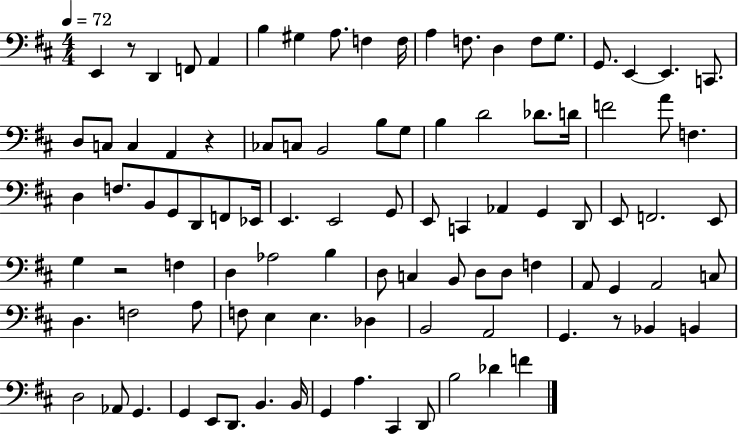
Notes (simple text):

E2/q R/e D2/q F2/e A2/q B3/q G#3/q A3/e. F3/q F3/s A3/q F3/e. D3/q F3/e G3/e. G2/e. E2/q E2/q. C2/e. D3/e C3/e C3/q A2/q R/q Cb3/e C3/e B2/h B3/e G3/e B3/q D4/h Db4/e. D4/s F4/h A4/e F3/q. D3/q F3/e. B2/e G2/e D2/e F2/e Eb2/s E2/q. E2/h G2/e E2/e C2/q Ab2/q G2/q D2/e E2/e F2/h. E2/e G3/q R/h F3/q D3/q Ab3/h B3/q D3/e C3/q B2/e D3/e D3/e F3/q A2/e G2/q A2/h C3/e D3/q. F3/h A3/e F3/e E3/q E3/q. Db3/q B2/h A2/h G2/q. R/e Bb2/q B2/q D3/h Ab2/e G2/q. G2/q E2/e D2/e. B2/q. B2/s G2/q A3/q. C#2/q D2/e B3/h Db4/q F4/q